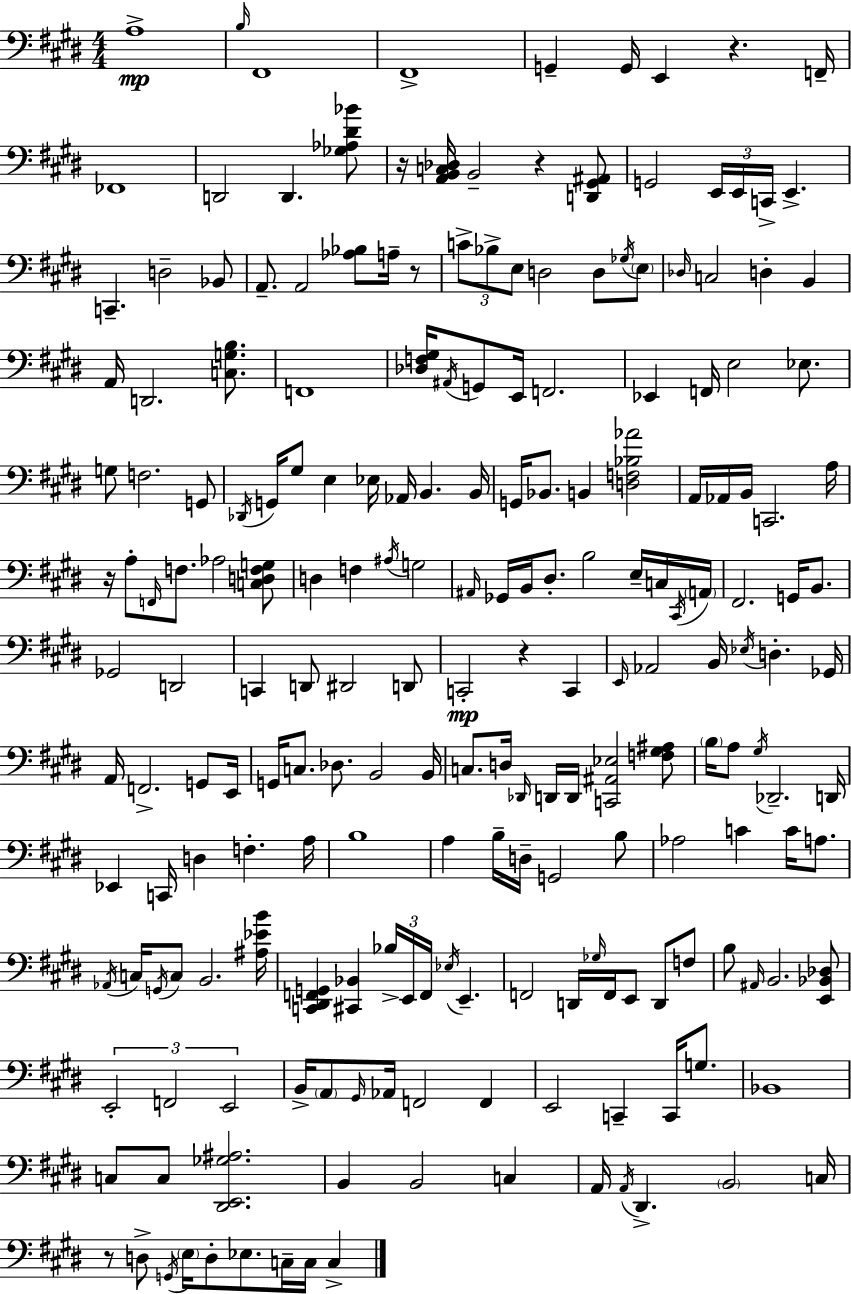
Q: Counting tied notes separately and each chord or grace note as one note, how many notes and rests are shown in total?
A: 206